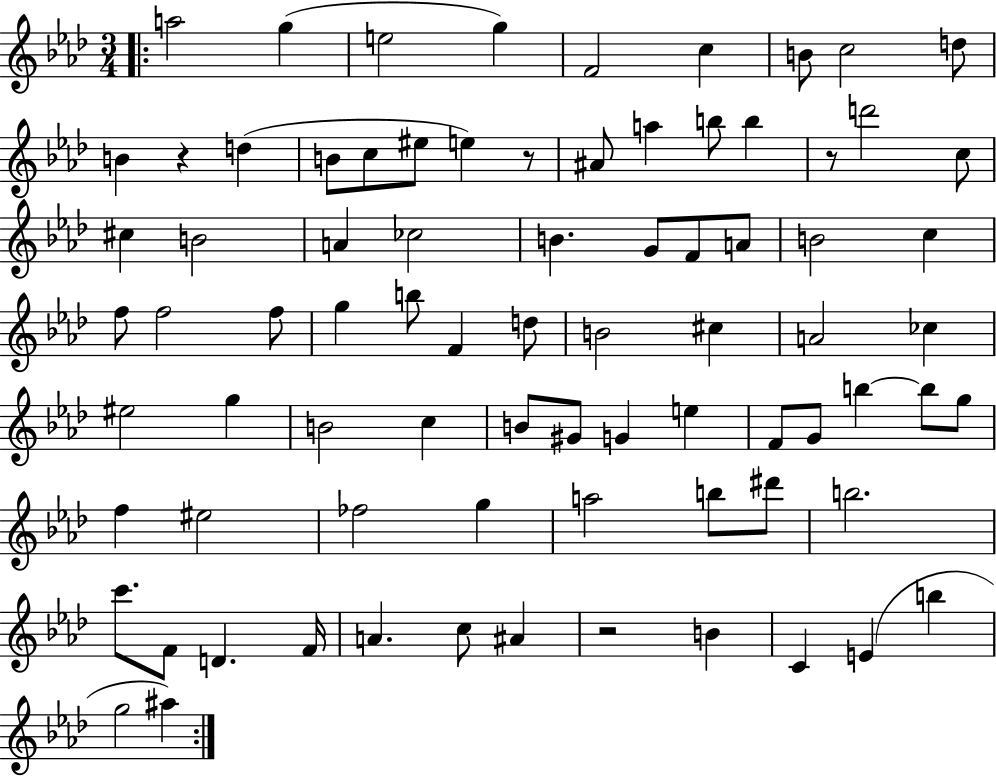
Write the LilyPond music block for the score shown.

{
  \clef treble
  \numericTimeSignature
  \time 3/4
  \key aes \major
  \repeat volta 2 { \bar ".|:" a''2 g''4( | e''2 g''4) | f'2 c''4 | b'8 c''2 d''8 | \break b'4 r4 d''4( | b'8 c''8 eis''8 e''4) r8 | ais'8 a''4 b''8 b''4 | r8 d'''2 c''8 | \break cis''4 b'2 | a'4 ces''2 | b'4. g'8 f'8 a'8 | b'2 c''4 | \break f''8 f''2 f''8 | g''4 b''8 f'4 d''8 | b'2 cis''4 | a'2 ces''4 | \break eis''2 g''4 | b'2 c''4 | b'8 gis'8 g'4 e''4 | f'8 g'8 b''4~ b''8 g''8 | \break f''4 eis''2 | fes''2 g''4 | a''2 b''8 dis'''8 | b''2. | \break c'''8. f'8 d'4. f'16 | a'4. c''8 ais'4 | r2 b'4 | c'4 e'4( b''4 | \break g''2 ais''4) | }
}